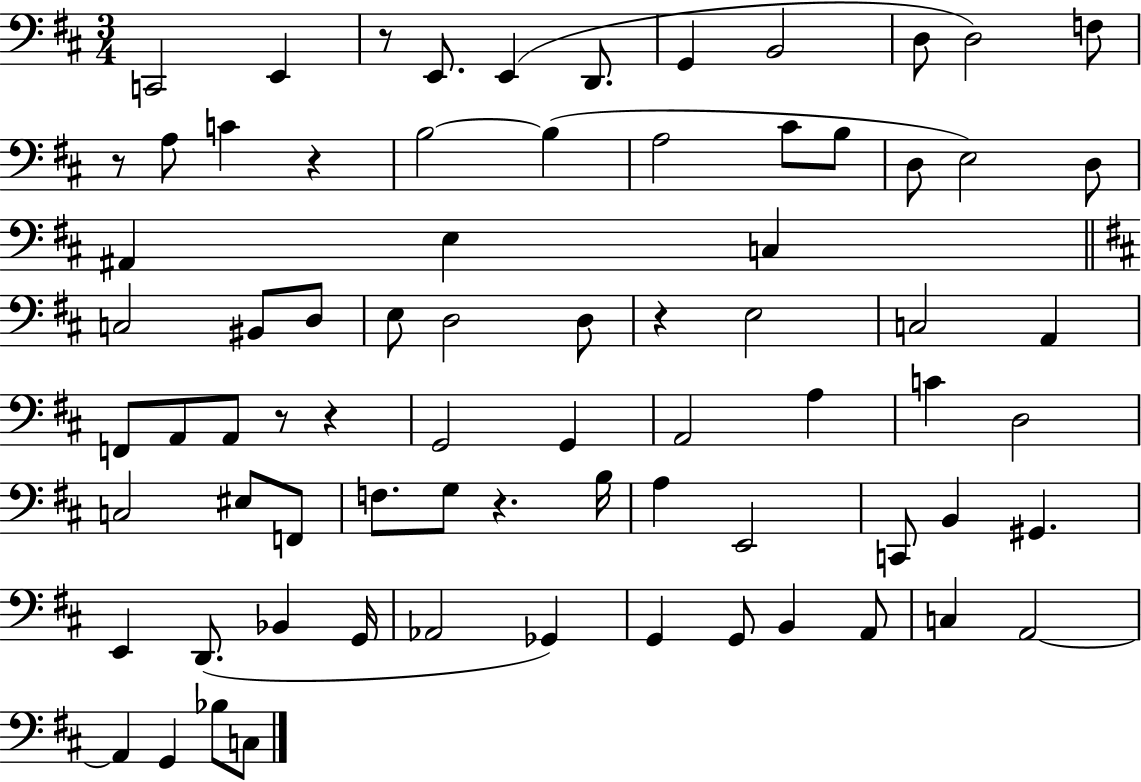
{
  \clef bass
  \numericTimeSignature
  \time 3/4
  \key d \major
  c,2 e,4 | r8 e,8. e,4( d,8. | g,4 b,2 | d8 d2) f8 | \break r8 a8 c'4 r4 | b2~ b4( | a2 cis'8 b8 | d8 e2) d8 | \break ais,4 e4 c4 | \bar "||" \break \key d \major c2 bis,8 d8 | e8 d2 d8 | r4 e2 | c2 a,4 | \break f,8 a,8 a,8 r8 r4 | g,2 g,4 | a,2 a4 | c'4 d2 | \break c2 eis8 f,8 | f8. g8 r4. b16 | a4 e,2 | c,8 b,4 gis,4. | \break e,4 d,8.( bes,4 g,16 | aes,2 ges,4) | g,4 g,8 b,4 a,8 | c4 a,2~ | \break a,4 g,4 bes8 c8 | \bar "|."
}